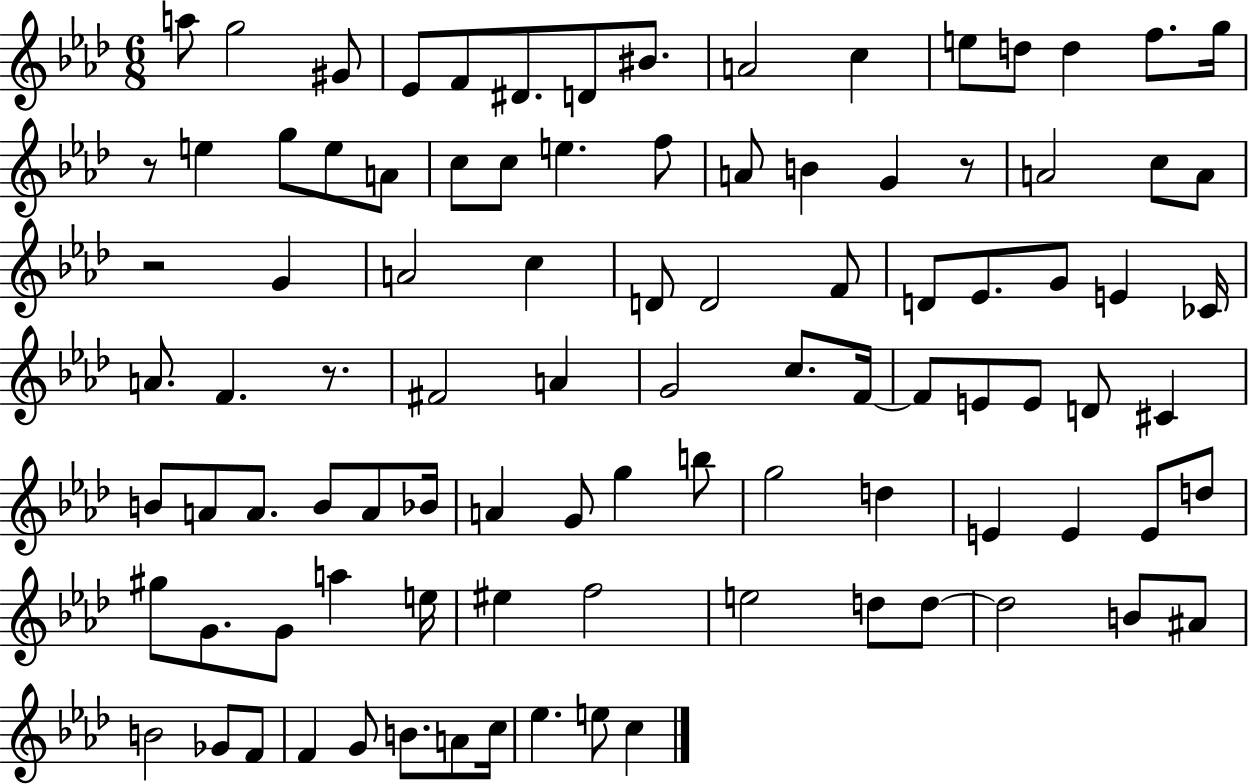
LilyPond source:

{
  \clef treble
  \numericTimeSignature
  \time 6/8
  \key aes \major
  a''8 g''2 gis'8 | ees'8 f'8 dis'8. d'8 bis'8. | a'2 c''4 | e''8 d''8 d''4 f''8. g''16 | \break r8 e''4 g''8 e''8 a'8 | c''8 c''8 e''4. f''8 | a'8 b'4 g'4 r8 | a'2 c''8 a'8 | \break r2 g'4 | a'2 c''4 | d'8 d'2 f'8 | d'8 ees'8. g'8 e'4 ces'16 | \break a'8. f'4. r8. | fis'2 a'4 | g'2 c''8. f'16~ | f'8 e'8 e'8 d'8 cis'4 | \break b'8 a'8 a'8. b'8 a'8 bes'16 | a'4 g'8 g''4 b''8 | g''2 d''4 | e'4 e'4 e'8 d''8 | \break gis''8 g'8. g'8 a''4 e''16 | eis''4 f''2 | e''2 d''8 d''8~ | d''2 b'8 ais'8 | \break b'2 ges'8 f'8 | f'4 g'8 b'8. a'8 c''16 | ees''4. e''8 c''4 | \bar "|."
}